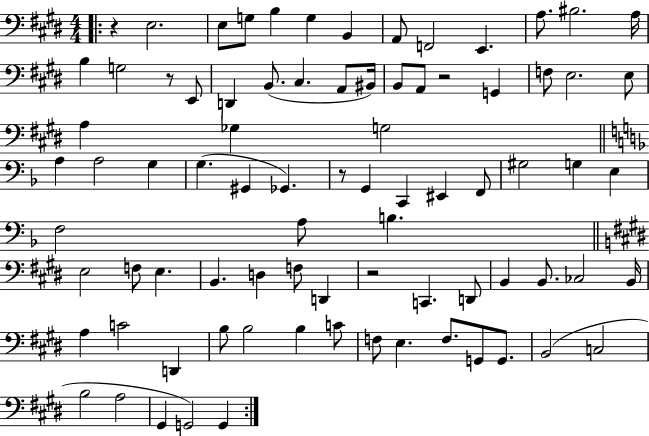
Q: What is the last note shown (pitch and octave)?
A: G2